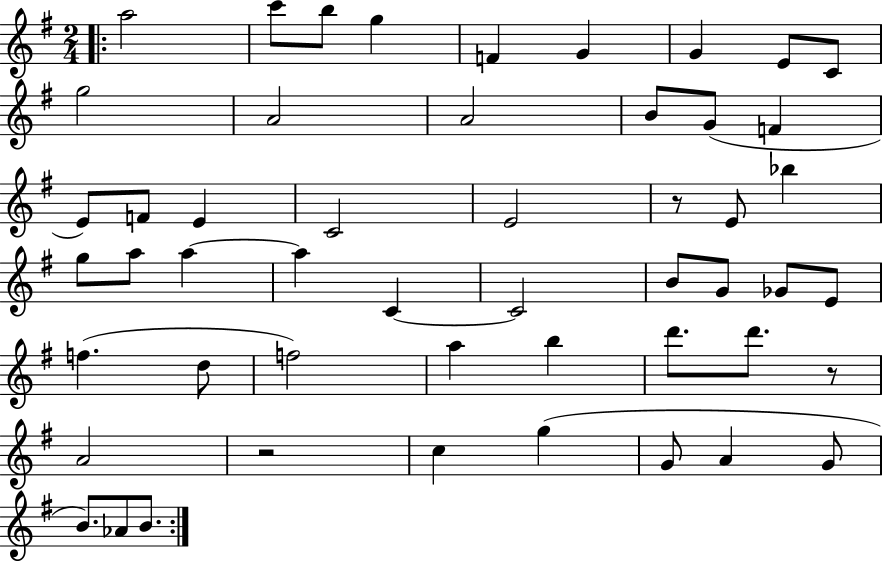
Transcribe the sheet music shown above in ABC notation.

X:1
T:
M:2/4
L:1/8
K:G
|: a4 | c' b g2 | =F2 G2 | G2 E C |
g4 | A4 | A4 | B (G =F2 |
E) =F E2 | C4 | E4 | z E _b2 |
g a a2- | a2 C2- | C4 | B G _G E |
(=f3 d | =f4) | a2 b2 | d'3/2 d'3/2 z |
A4 | z4 | c2 (g2 | G A2 G |
B3/2) _A B3/2 :|